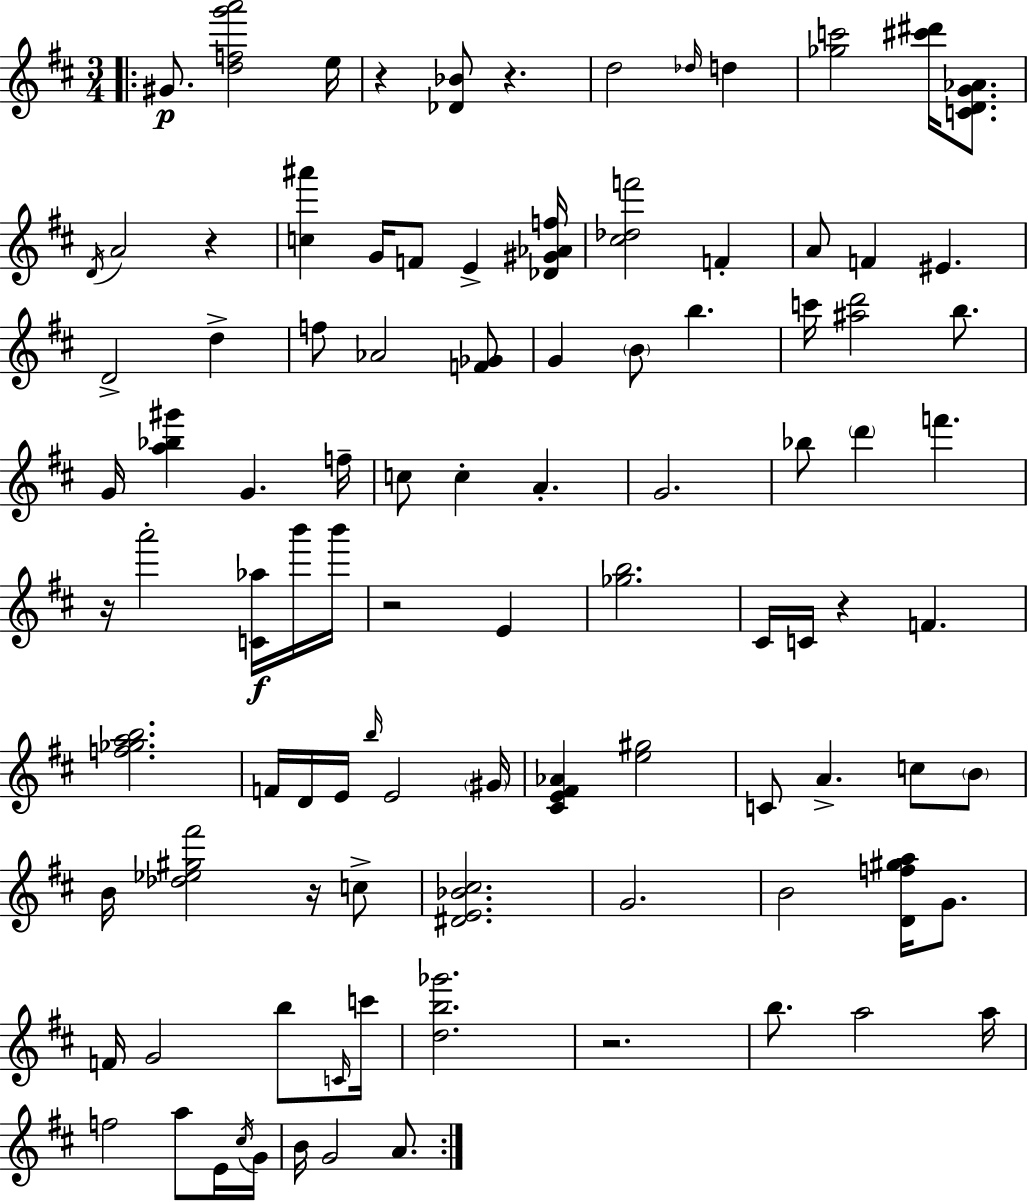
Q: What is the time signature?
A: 3/4